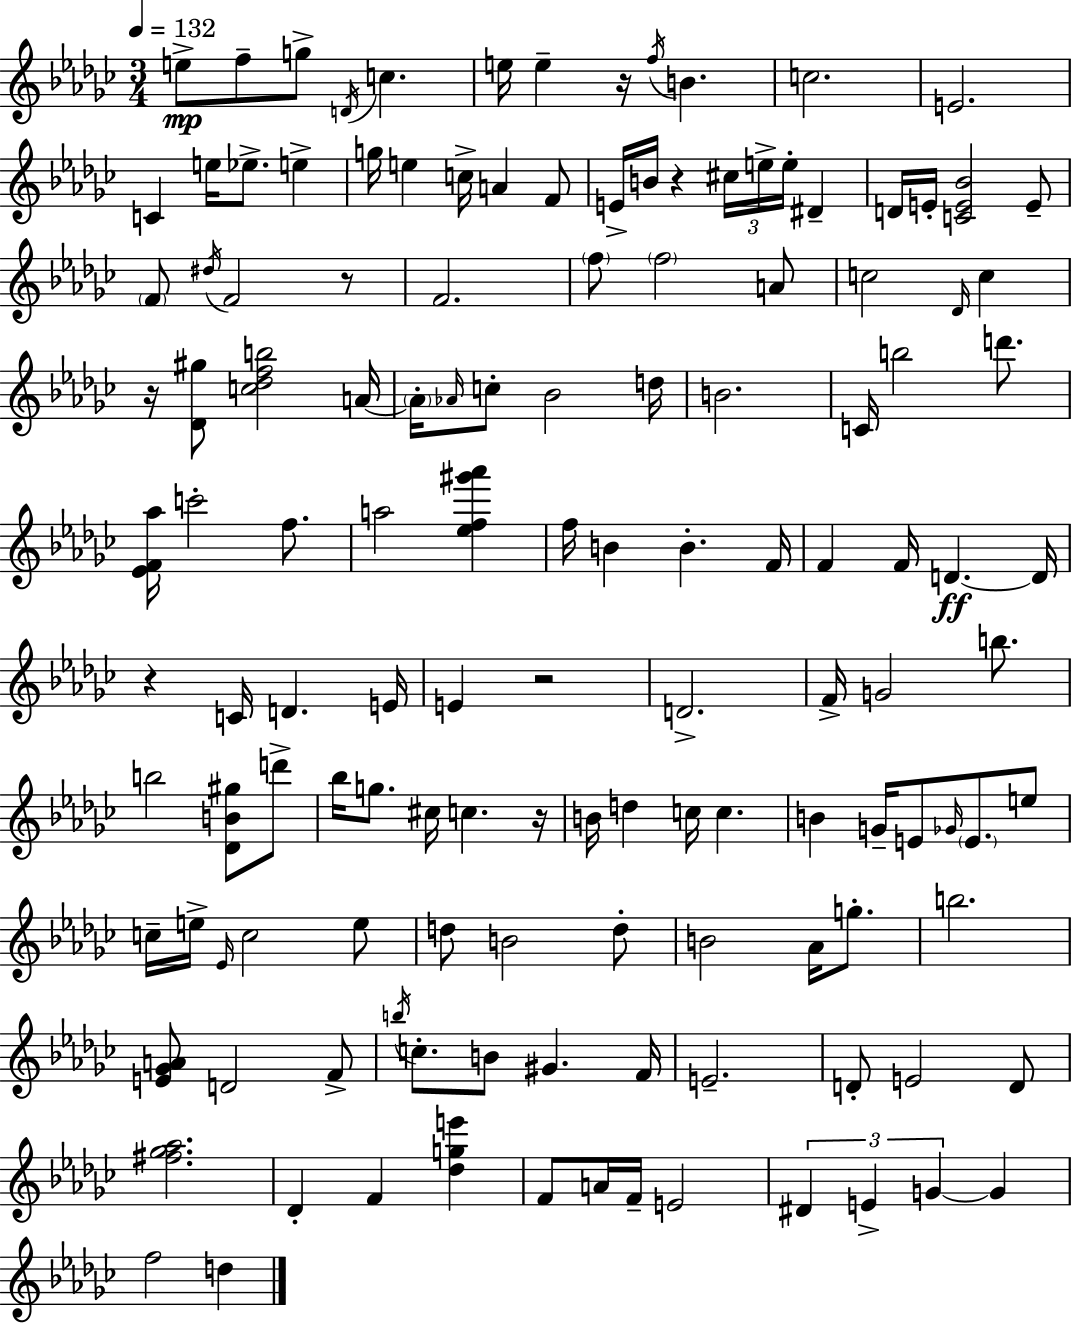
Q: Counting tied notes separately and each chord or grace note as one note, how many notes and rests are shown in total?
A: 135